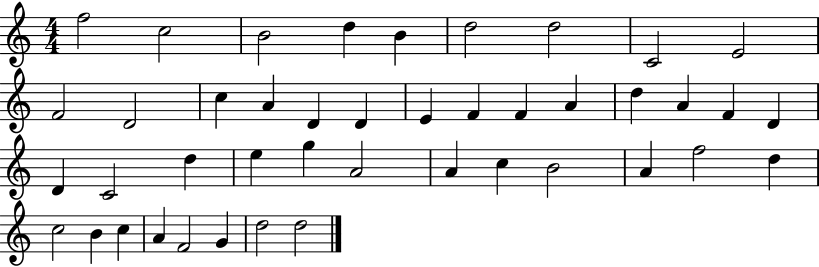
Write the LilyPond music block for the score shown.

{
  \clef treble
  \numericTimeSignature
  \time 4/4
  \key c \major
  f''2 c''2 | b'2 d''4 b'4 | d''2 d''2 | c'2 e'2 | \break f'2 d'2 | c''4 a'4 d'4 d'4 | e'4 f'4 f'4 a'4 | d''4 a'4 f'4 d'4 | \break d'4 c'2 d''4 | e''4 g''4 a'2 | a'4 c''4 b'2 | a'4 f''2 d''4 | \break c''2 b'4 c''4 | a'4 f'2 g'4 | d''2 d''2 | \bar "|."
}